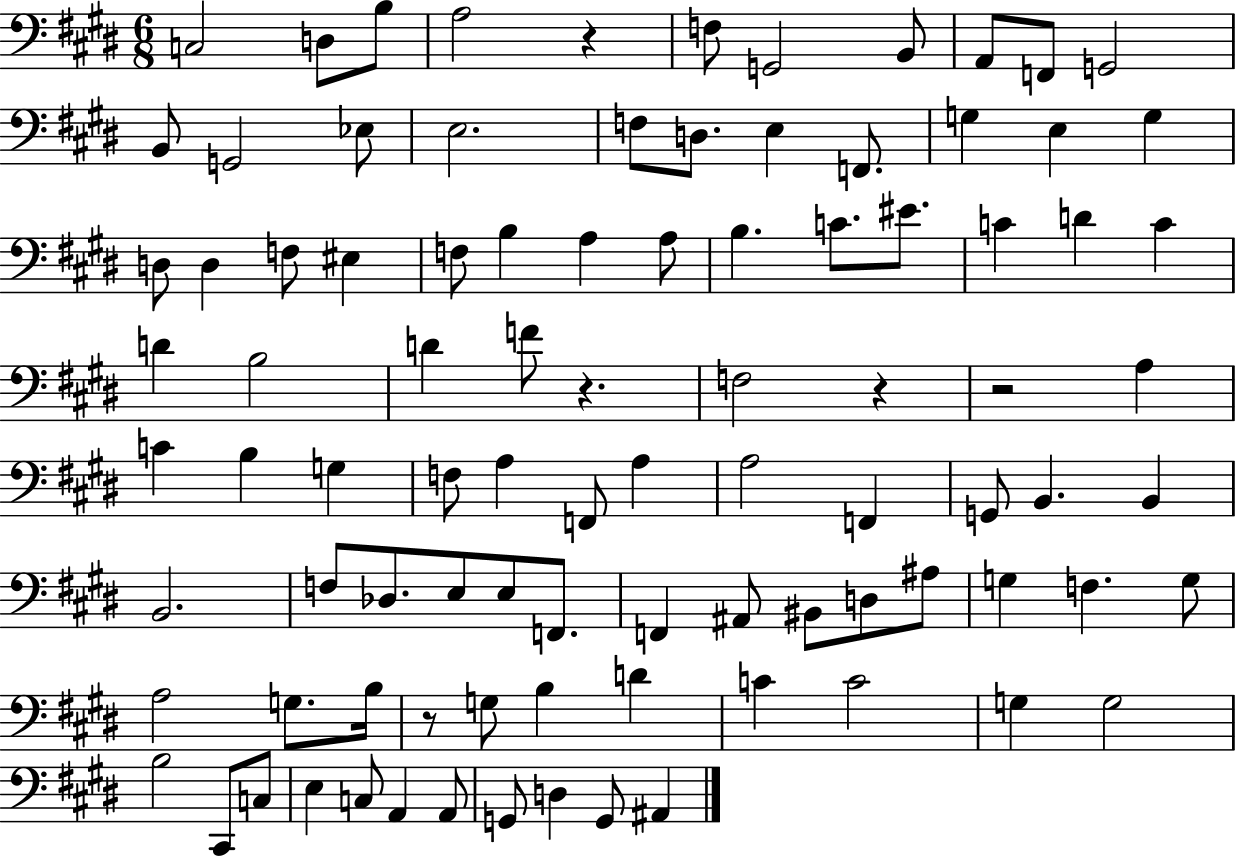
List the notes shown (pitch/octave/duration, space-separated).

C3/h D3/e B3/e A3/h R/q F3/e G2/h B2/e A2/e F2/e G2/h B2/e G2/h Eb3/e E3/h. F3/e D3/e. E3/q F2/e. G3/q E3/q G3/q D3/e D3/q F3/e E#3/q F3/e B3/q A3/q A3/e B3/q. C4/e. E#4/e. C4/q D4/q C4/q D4/q B3/h D4/q F4/e R/q. F3/h R/q R/h A3/q C4/q B3/q G3/q F3/e A3/q F2/e A3/q A3/h F2/q G2/e B2/q. B2/q B2/h. F3/e Db3/e. E3/e E3/e F2/e. F2/q A#2/e B#2/e D3/e A#3/e G3/q F3/q. G3/e A3/h G3/e. B3/s R/e G3/e B3/q D4/q C4/q C4/h G3/q G3/h B3/h C#2/e C3/e E3/q C3/e A2/q A2/e G2/e D3/q G2/e A#2/q